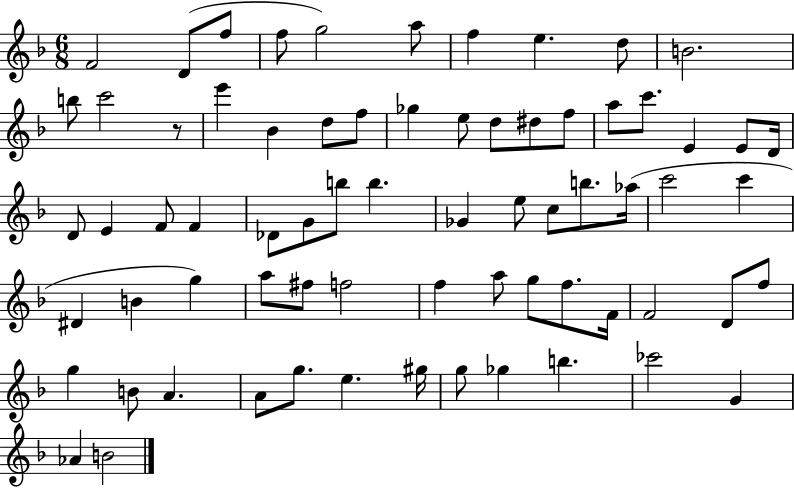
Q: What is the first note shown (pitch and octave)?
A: F4